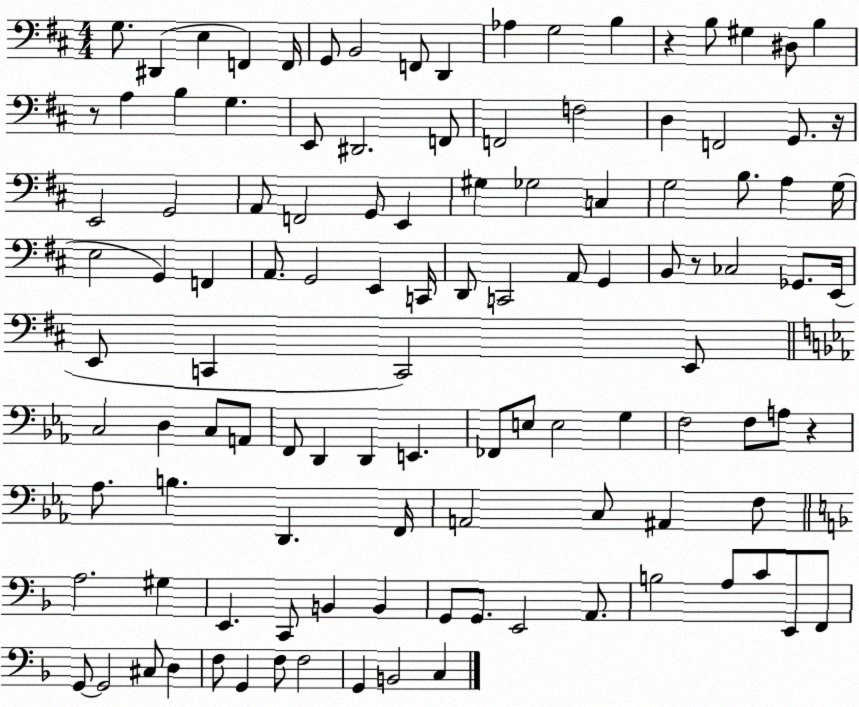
X:1
T:
M:4/4
L:1/8
K:D clef=bass
G,3/2 (^D,,2 E,2 =F,,2) =F,,/2 | G,, B,,4 =F,, D,,2 | _A,2 G,4 B,2 | z2 B, ^G,2 ^D, B,2 |
z A,2 B,2 G,3 | E,, ^D,,6 =F,, | =F,,4 =F,4 | D,2 =F,,4 G,,3/2 z/2 |
E,,4 G,,4 | A,, =F,,4 G,, E,,2 | ^G,2 _G,4 =C,2 | G,4 B,3/2 A,2 (G,/2 |
E,4 G,,2) =F,,2 | A,,3/2 G,,4 E,,2 =C,,/2 | D,, =C,,4 A,, G,,2 | B,, z _C,4 _G,,3/2 (E,,/2 |
E,, =C,,2 =C,,4) E,, ||
K:Cm clef=bass
C,4 D,2 C, =A,, | F,, D,,2 D,,2 =E,,3 | _F,, =E, =E,4 G,2 | F,4 F, =A, z2 |
A,3/2 =B,3 D,,3 F,,/2 | =A,,4 C, ^A,,2 F, ||
K:F clef=bass
A,6 ^G,2 | E,,3 C,, =B,,2 =B,,2 | G,, G,,3/2 E,,4 A,,3/2 | =B,4 A, C E,, F,, |
G,,- G,,4 ^C, D,2 | F, G,,2 F, F,4 | G,,2 =B,,4 C,2 |]